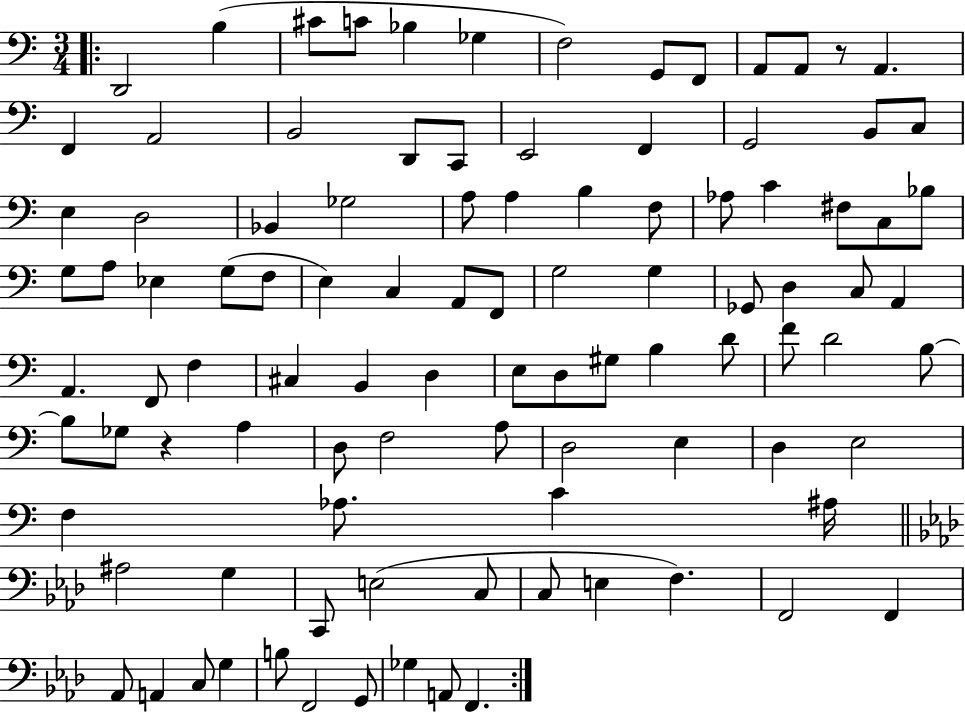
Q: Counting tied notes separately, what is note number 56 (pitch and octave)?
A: D3